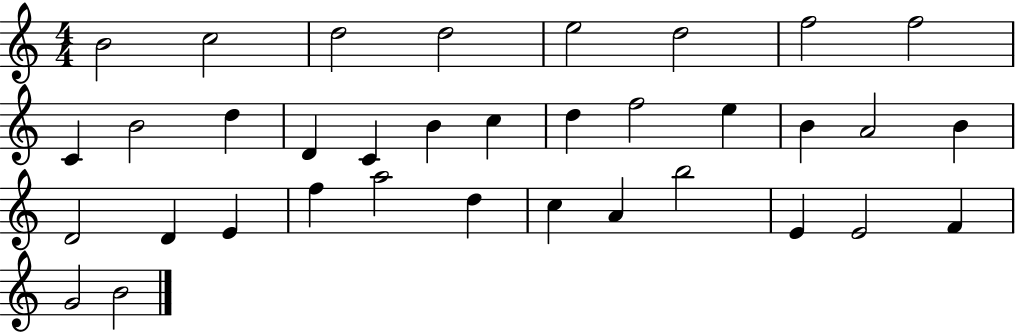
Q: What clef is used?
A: treble